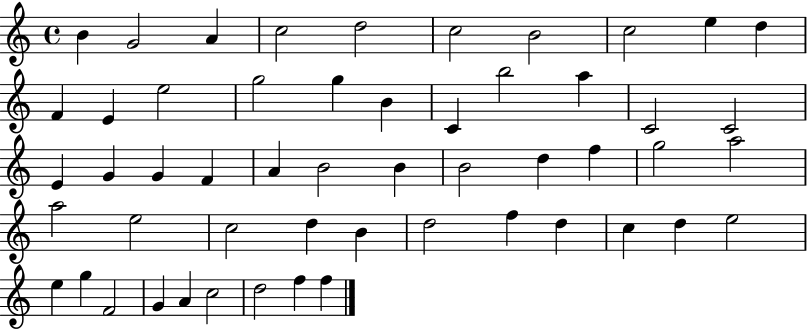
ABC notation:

X:1
T:
M:C
L:1/8
K:C
B2 G4 A2 | c4 d4 | c4 B4 | c4 e2 d2 |
F2 E2 e4 | g4 g2 B2 | C2 b4 a2 | C4 C4 |
E2 G2 G2 F2 | A2 B4 B2 | B4 d2 f2 | g4 a4 |
a4 e4 | c4 d2 B2 | d4 f2 d2 | c2 d2 e4 |
e2 g2 F4 | G2 A2 c4 | d4 f2 f2 |]